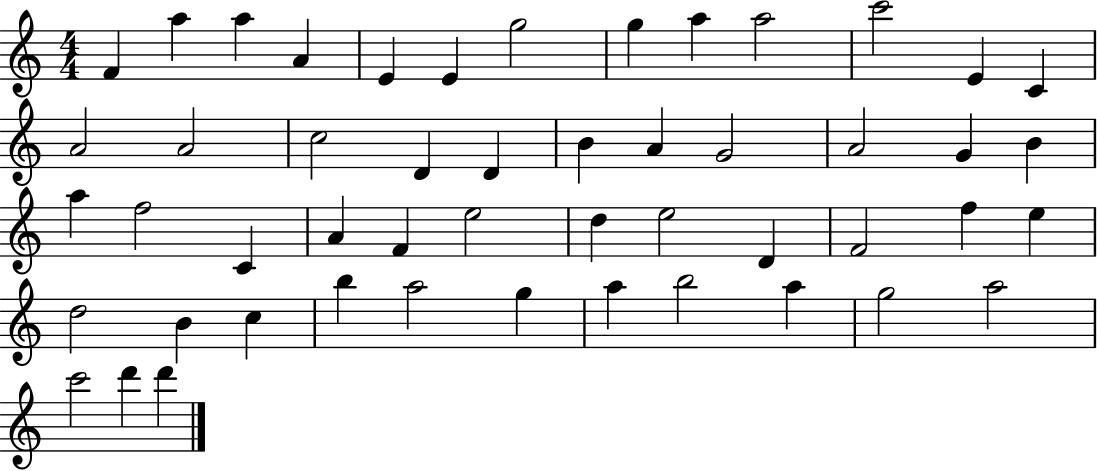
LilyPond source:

{
  \clef treble
  \numericTimeSignature
  \time 4/4
  \key c \major
  f'4 a''4 a''4 a'4 | e'4 e'4 g''2 | g''4 a''4 a''2 | c'''2 e'4 c'4 | \break a'2 a'2 | c''2 d'4 d'4 | b'4 a'4 g'2 | a'2 g'4 b'4 | \break a''4 f''2 c'4 | a'4 f'4 e''2 | d''4 e''2 d'4 | f'2 f''4 e''4 | \break d''2 b'4 c''4 | b''4 a''2 g''4 | a''4 b''2 a''4 | g''2 a''2 | \break c'''2 d'''4 d'''4 | \bar "|."
}